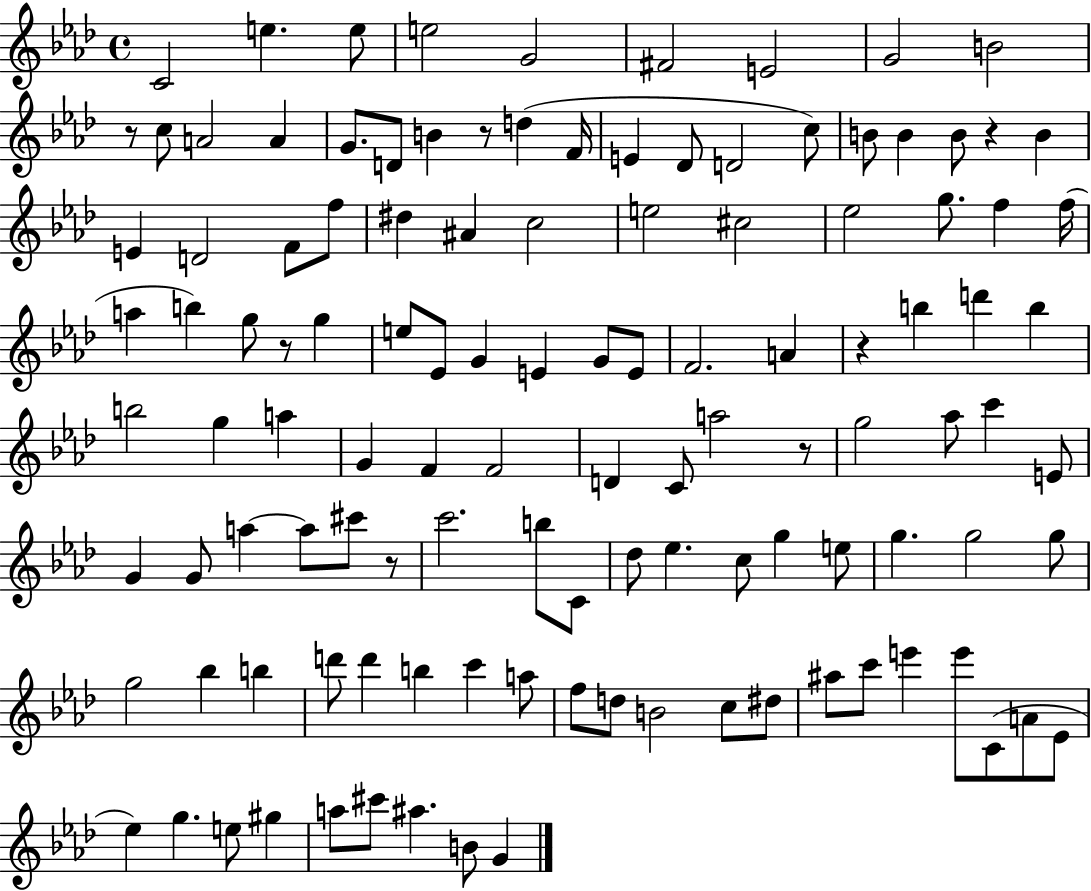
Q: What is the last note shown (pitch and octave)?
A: G4